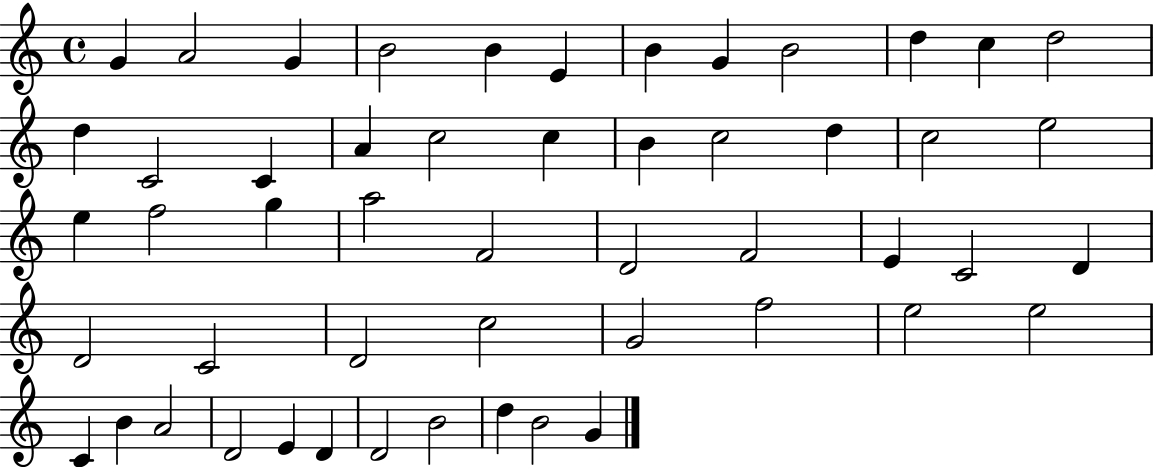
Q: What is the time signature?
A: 4/4